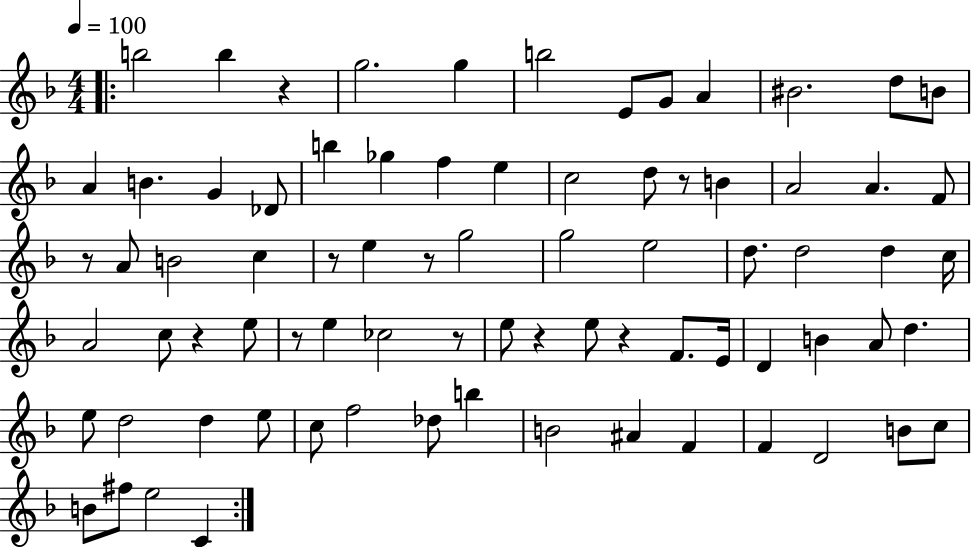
B5/h B5/q R/q G5/h. G5/q B5/h E4/e G4/e A4/q B#4/h. D5/e B4/e A4/q B4/q. G4/q Db4/e B5/q Gb5/q F5/q E5/q C5/h D5/e R/e B4/q A4/h A4/q. F4/e R/e A4/e B4/h C5/q R/e E5/q R/e G5/h G5/h E5/h D5/e. D5/h D5/q C5/s A4/h C5/e R/q E5/e R/e E5/q Cb5/h R/e E5/e R/q E5/e R/q F4/e. E4/s D4/q B4/q A4/e D5/q. E5/e D5/h D5/q E5/e C5/e F5/h Db5/e B5/q B4/h A#4/q F4/q F4/q D4/h B4/e C5/e B4/e F#5/e E5/h C4/q